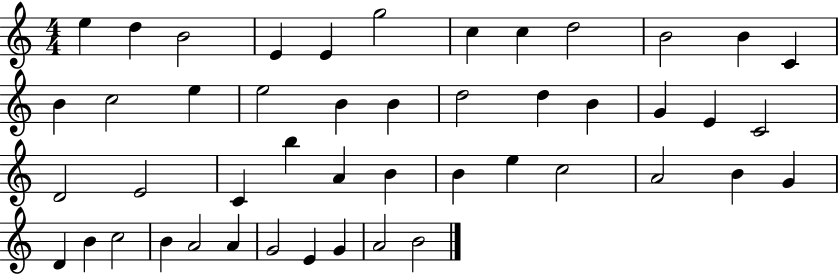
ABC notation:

X:1
T:
M:4/4
L:1/8
K:C
e2 d2 B4 | E2 E2 g4 | c2 c2 d4 | B4 B2 C2 |
B2 c4 e2 | e4 B2 B2 | d4 d2 B2 | G2 E2 C4 |
D4 E4 | C2 b2 A2 B2 | B2 e2 c4 | A4 B2 G2 |
D2 B2 c4 | B2 A4 A2 | G4 E2 G2 | A4 B4 |]